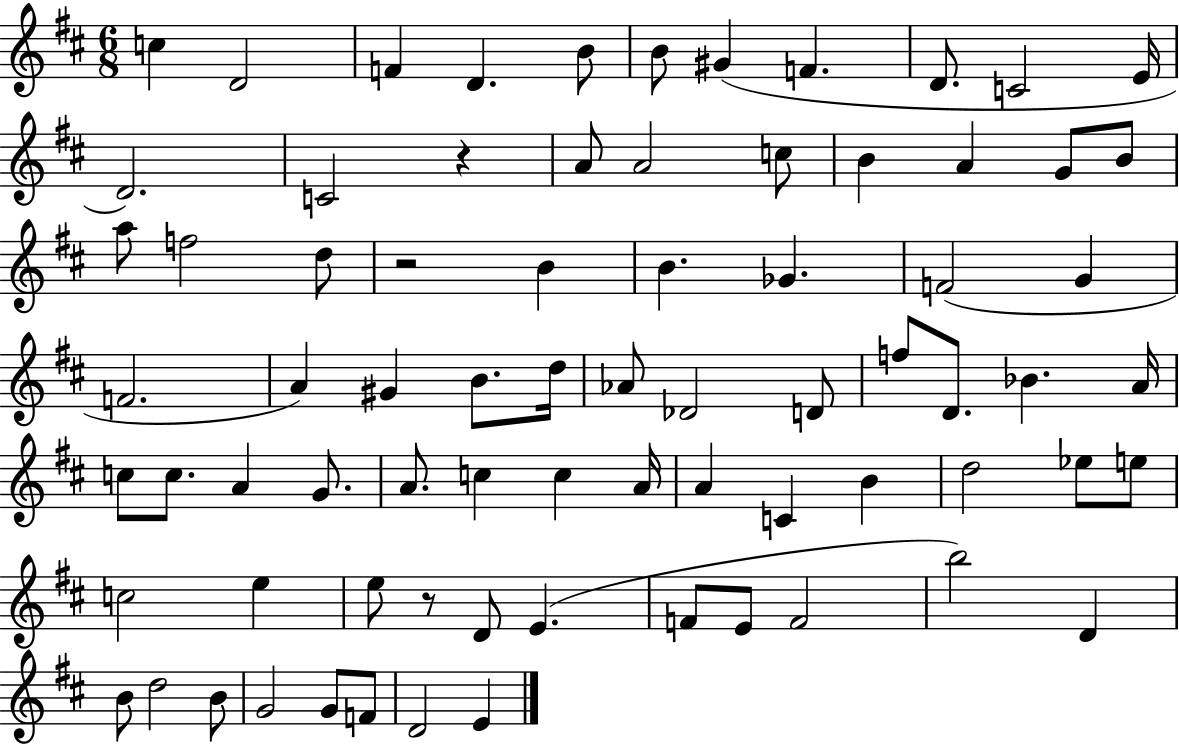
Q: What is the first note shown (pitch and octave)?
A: C5